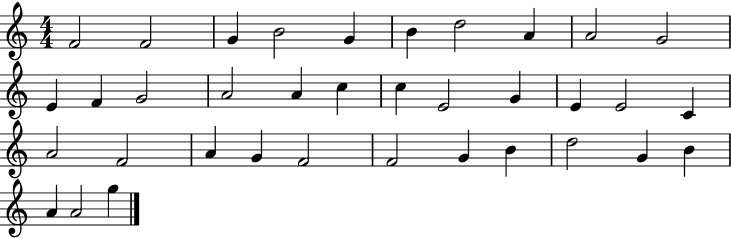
F4/h F4/h G4/q B4/h G4/q B4/q D5/h A4/q A4/h G4/h E4/q F4/q G4/h A4/h A4/q C5/q C5/q E4/h G4/q E4/q E4/h C4/q A4/h F4/h A4/q G4/q F4/h F4/h G4/q B4/q D5/h G4/q B4/q A4/q A4/h G5/q